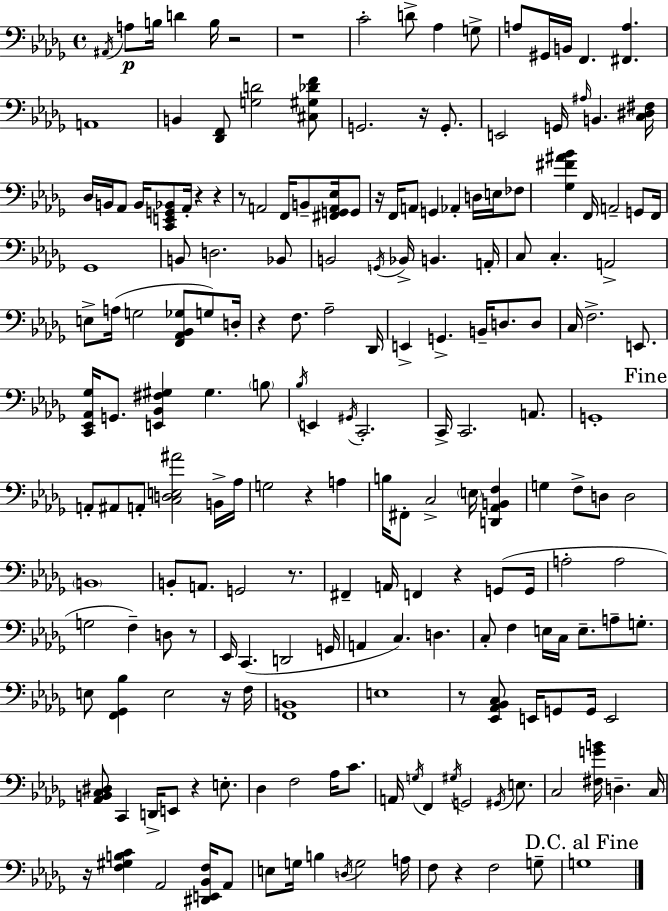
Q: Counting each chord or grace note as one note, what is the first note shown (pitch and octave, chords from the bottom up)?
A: A#2